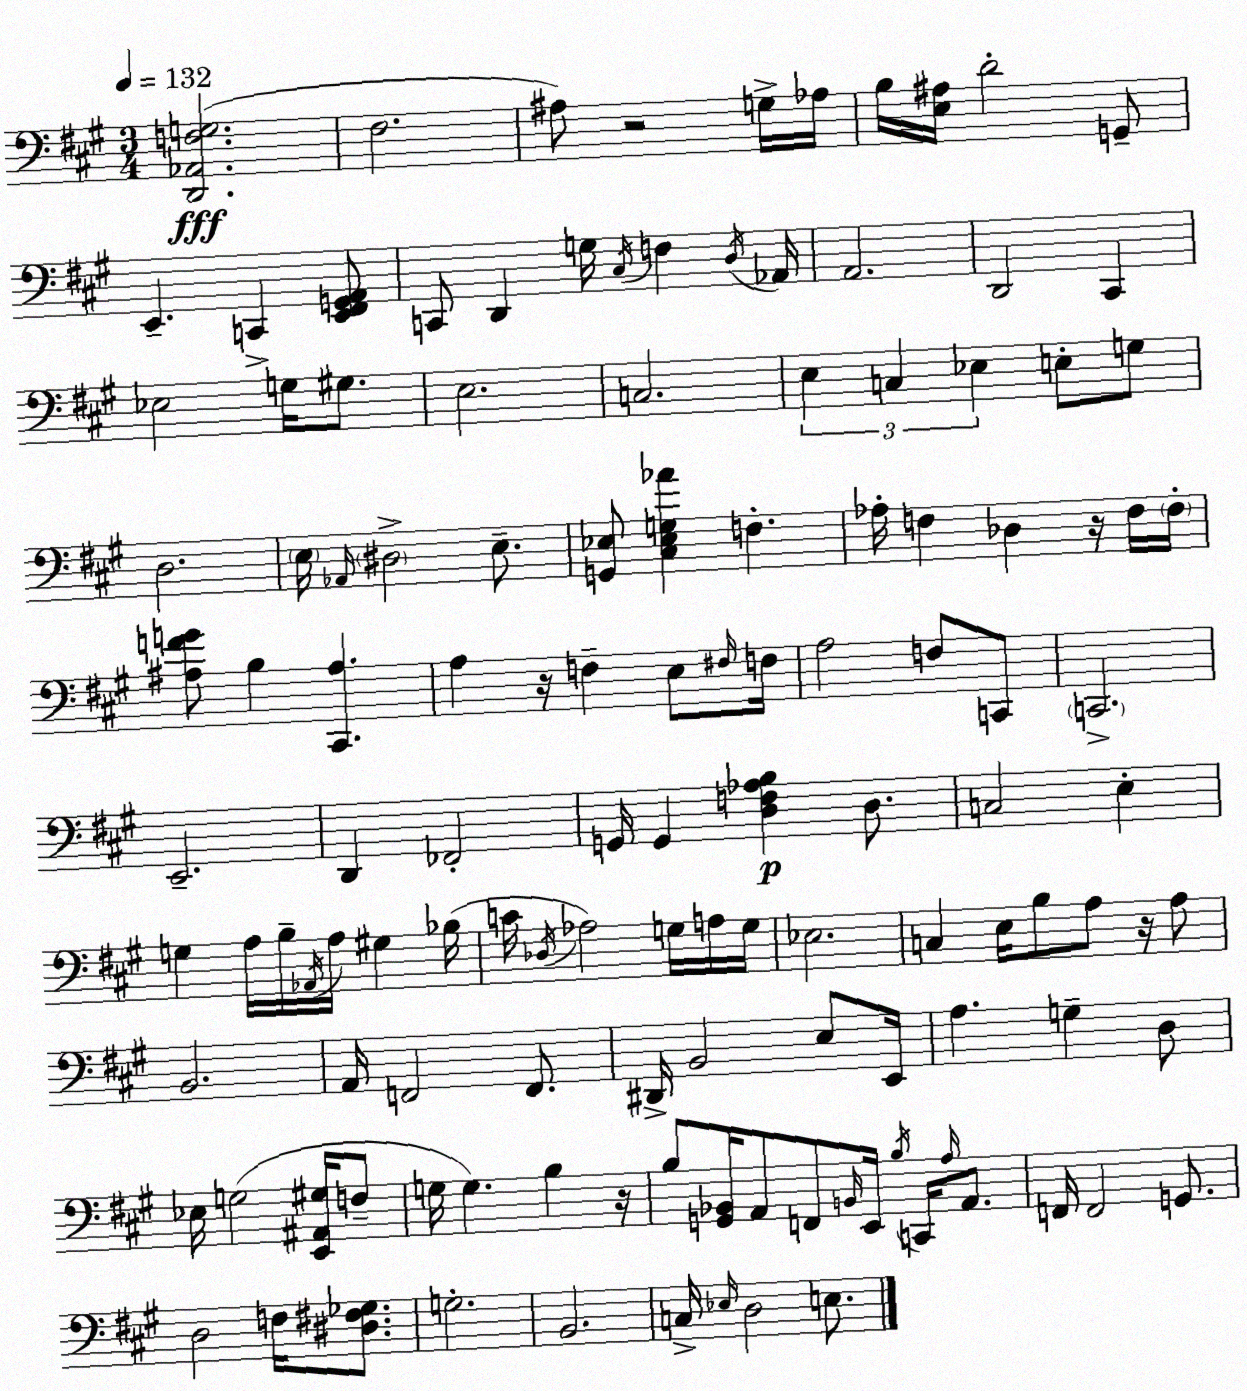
X:1
T:
M:3/4
L:1/8
Q:1/4=132
K:A clef=bass
(!fff![D,,_A,,=F,=G,]6 | F,6 | ^A,) z4 !accent!=G,/2 _A,/2 | B,/2 [E,^A,]/2 .D4 !tenuto!=G,, |
!tenuto!E,,3 !accent!=C,,2 [E,,F,,=G,,A,,] | =C,, D,,2 =G,/2 {/^C,/2} =F,2 {/D,/2} _A,,/2 | A,,6 | D,,4 C,,2 |
_E,4 =G,/2 ^G,3/2 | E,6 | =C,6 | (3E,2 =C,2 _E,2 .=E, =G, |
D,6 | E,/2 {_A,,/2} !accent!^D,4 !tenuto!E,3/2 | [=G,,_E,] [C,_E,=G,_A]2 .=F,3 | ._A,/2 =F,2 _D,2 z/2 =F,/2 .=F,/2 |
[^A,=F=G] B,2 [C,,^A,]3 | A,2 z/2 !tenuto!=F,2 E, {^F,/2} =F,/2 | A,4 =F, =C,, | !accent!=C,,6 |
!tenuto!E,,6 | D,,2 ._F,,4 | =G,,/2 =G,,2 !p![D,=F,_A,B,]2 D,3/2 | =C,4 .E,2 |
=G,2 A,/2 !tenuto!B,/2 {/_A,,/2} =A,/2 ^G,2 (_B,/2 | =C/2 {/_D,/2} _A,4) =G,/2 =A,/2 =G,/2 | _E,6 | =C,2 E,/2 B, A, z/2 A, |
B,,6 | A,,/2 =F,,4 =F,,3/2 | !accent!^D,,/2 B,,4 E, E,,/2 | A,3 !tenuto!=G,2 D, |
_E,/2 (=G,4 [=E,,^A,,^G,]/2 !tenuto!=F, | =G,/2 =G,3) B,2 z/2 | B, [=G,,_B,,]/2 A,, =F,, {=B,,/2} E,,/2 {/=B,/2} =C,,/2 {A,/2} A,,3/2 | =F,,/2 =F,,4 =G,,3/2 |
D,4 =F,/2 [^D,^F,_G,]3/2 | .=G,6 | B,,6 | !accent!=C,/2 {_E,/2} D,4 =E,3/2 |]